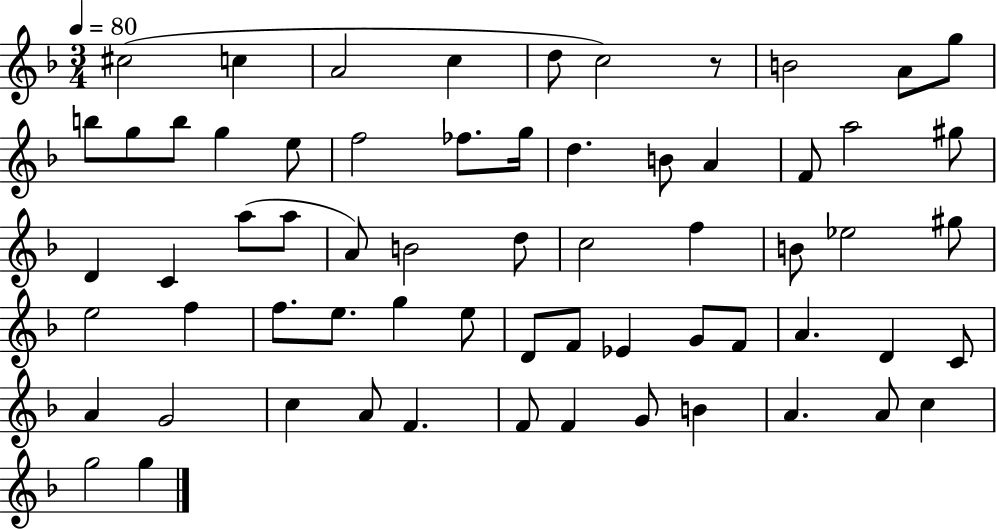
C#5/h C5/q A4/h C5/q D5/e C5/h R/e B4/h A4/e G5/e B5/e G5/e B5/e G5/q E5/e F5/h Fb5/e. G5/s D5/q. B4/e A4/q F4/e A5/h G#5/e D4/q C4/q A5/e A5/e A4/e B4/h D5/e C5/h F5/q B4/e Eb5/h G#5/e E5/h F5/q F5/e. E5/e. G5/q E5/e D4/e F4/e Eb4/q G4/e F4/e A4/q. D4/q C4/e A4/q G4/h C5/q A4/e F4/q. F4/e F4/q G4/e B4/q A4/q. A4/e C5/q G5/h G5/q